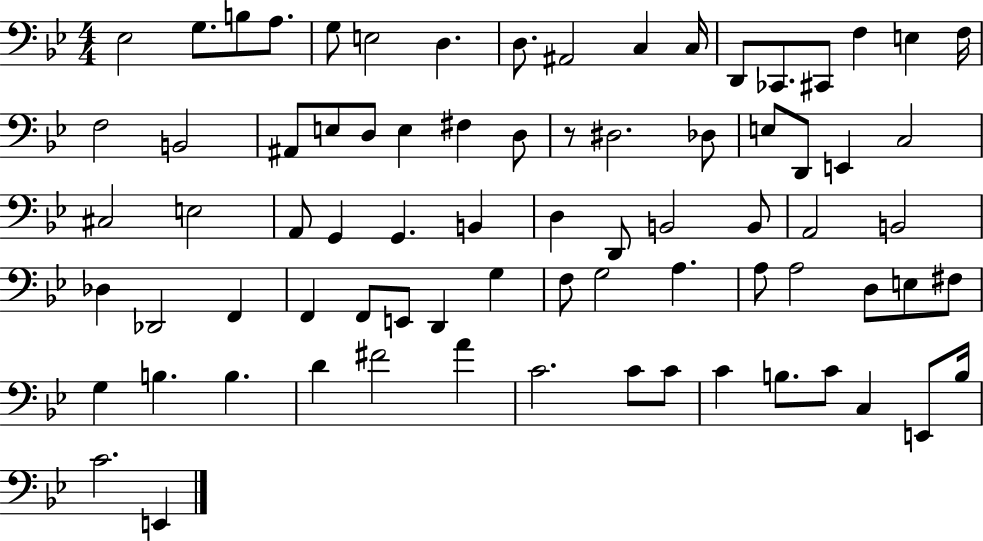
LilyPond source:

{
  \clef bass
  \numericTimeSignature
  \time 4/4
  \key bes \major
  ees2 g8. b8 a8. | g8 e2 d4. | d8. ais,2 c4 c16 | d,8 ces,8. cis,8 f4 e4 f16 | \break f2 b,2 | ais,8 e8 d8 e4 fis4 d8 | r8 dis2. des8 | e8 d,8 e,4 c2 | \break cis2 e2 | a,8 g,4 g,4. b,4 | d4 d,8 b,2 b,8 | a,2 b,2 | \break des4 des,2 f,4 | f,4 f,8 e,8 d,4 g4 | f8 g2 a4. | a8 a2 d8 e8 fis8 | \break g4 b4. b4. | d'4 fis'2 a'4 | c'2. c'8 c'8 | c'4 b8. c'8 c4 e,8 b16 | \break c'2. e,4 | \bar "|."
}